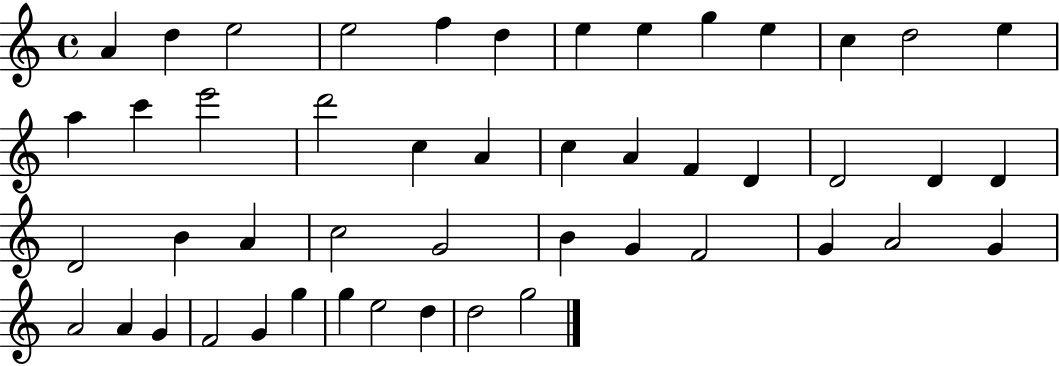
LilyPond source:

{
  \clef treble
  \time 4/4
  \defaultTimeSignature
  \key c \major
  a'4 d''4 e''2 | e''2 f''4 d''4 | e''4 e''4 g''4 e''4 | c''4 d''2 e''4 | \break a''4 c'''4 e'''2 | d'''2 c''4 a'4 | c''4 a'4 f'4 d'4 | d'2 d'4 d'4 | \break d'2 b'4 a'4 | c''2 g'2 | b'4 g'4 f'2 | g'4 a'2 g'4 | \break a'2 a'4 g'4 | f'2 g'4 g''4 | g''4 e''2 d''4 | d''2 g''2 | \break \bar "|."
}